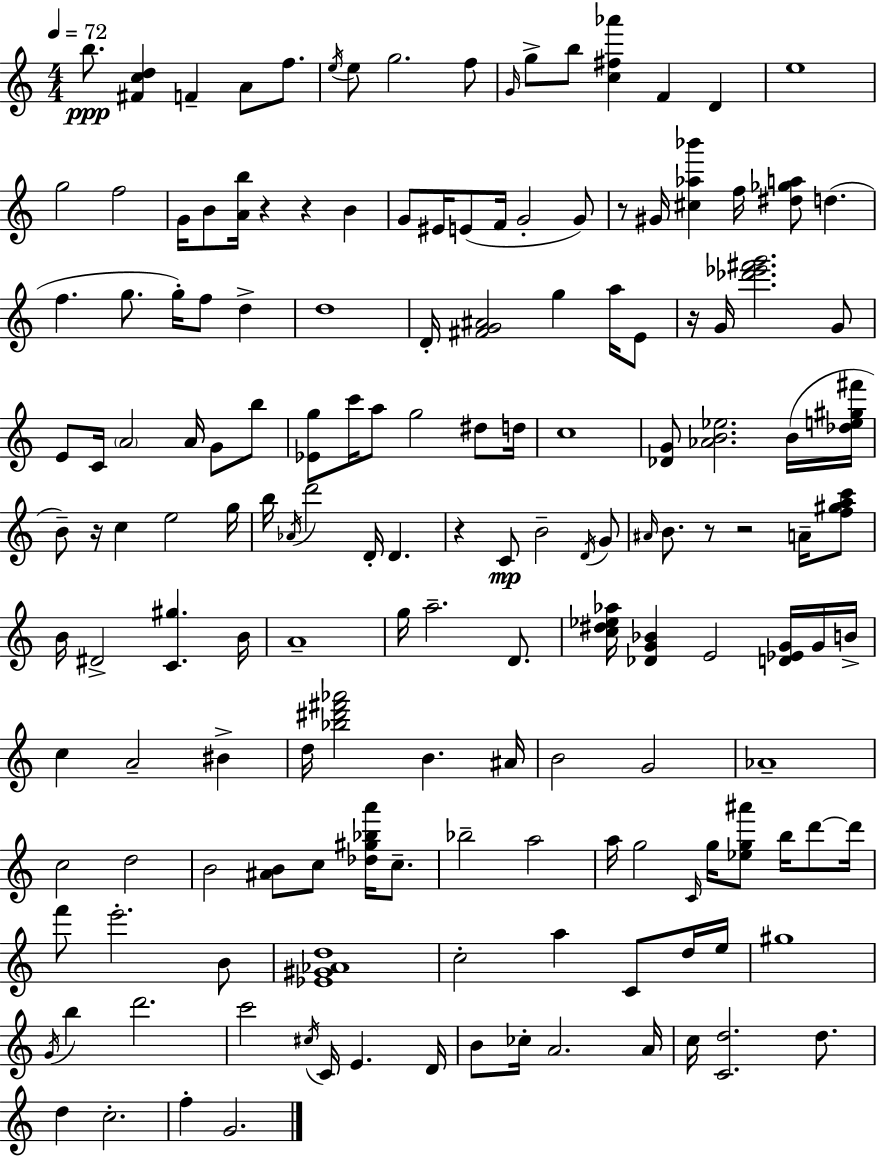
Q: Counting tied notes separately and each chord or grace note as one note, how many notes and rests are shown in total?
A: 159